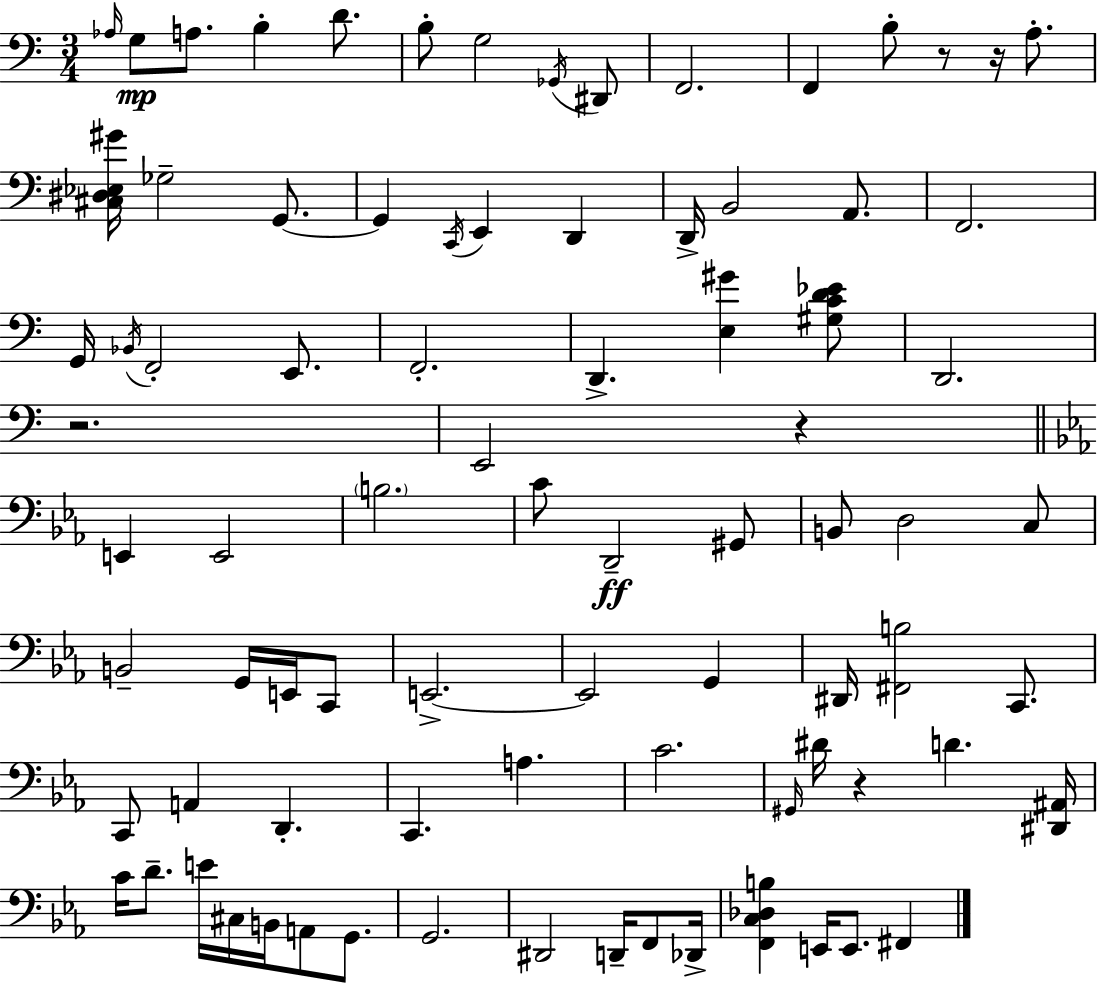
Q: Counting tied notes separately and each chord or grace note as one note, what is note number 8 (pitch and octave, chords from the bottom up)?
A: Gb2